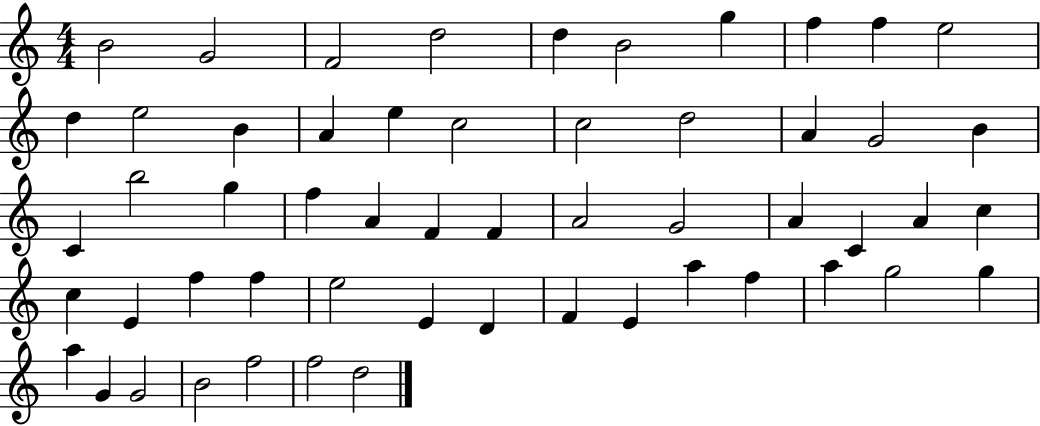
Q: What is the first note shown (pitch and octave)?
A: B4